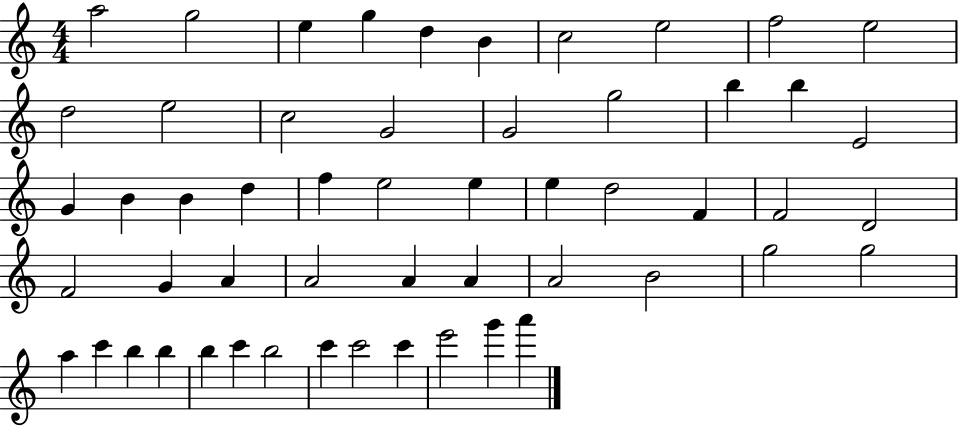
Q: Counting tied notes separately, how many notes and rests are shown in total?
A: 54